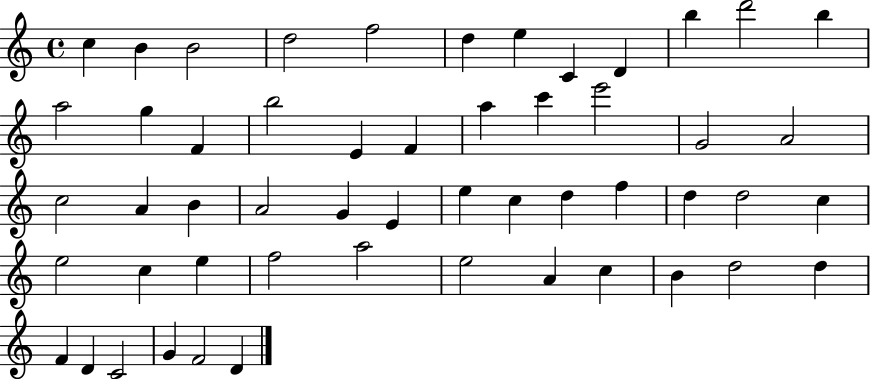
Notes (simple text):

C5/q B4/q B4/h D5/h F5/h D5/q E5/q C4/q D4/q B5/q D6/h B5/q A5/h G5/q F4/q B5/h E4/q F4/q A5/q C6/q E6/h G4/h A4/h C5/h A4/q B4/q A4/h G4/q E4/q E5/q C5/q D5/q F5/q D5/q D5/h C5/q E5/h C5/q E5/q F5/h A5/h E5/h A4/q C5/q B4/q D5/h D5/q F4/q D4/q C4/h G4/q F4/h D4/q